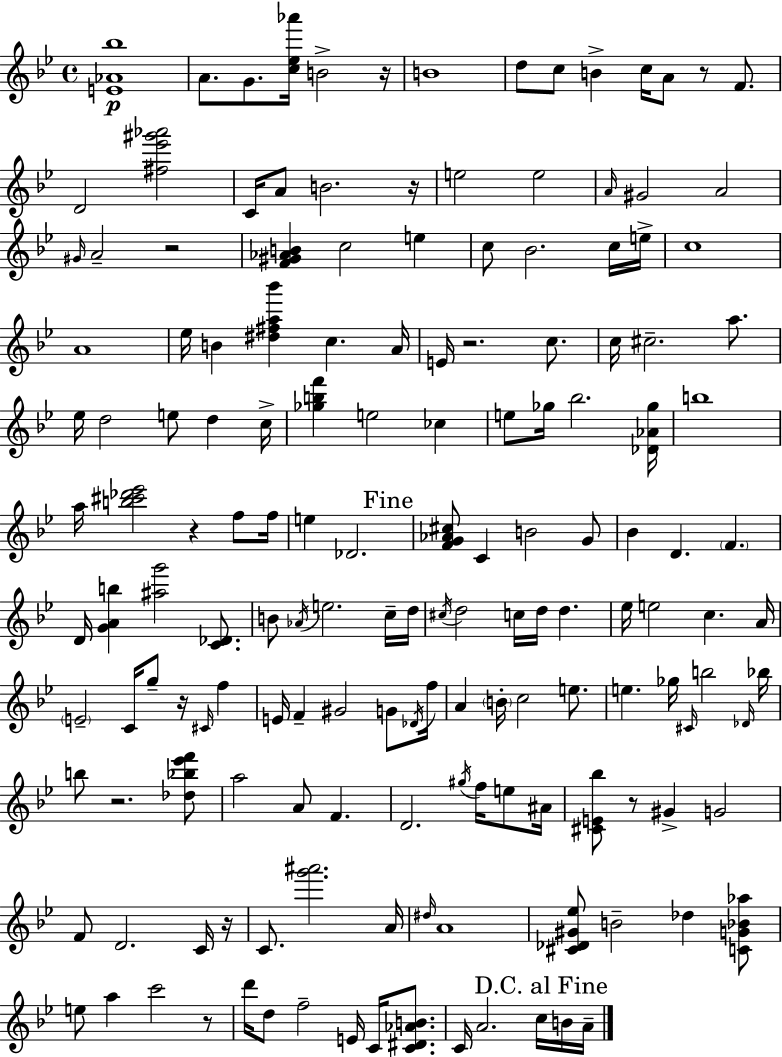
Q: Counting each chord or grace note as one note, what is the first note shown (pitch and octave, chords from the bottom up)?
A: [E4,Ab4,Bb5]